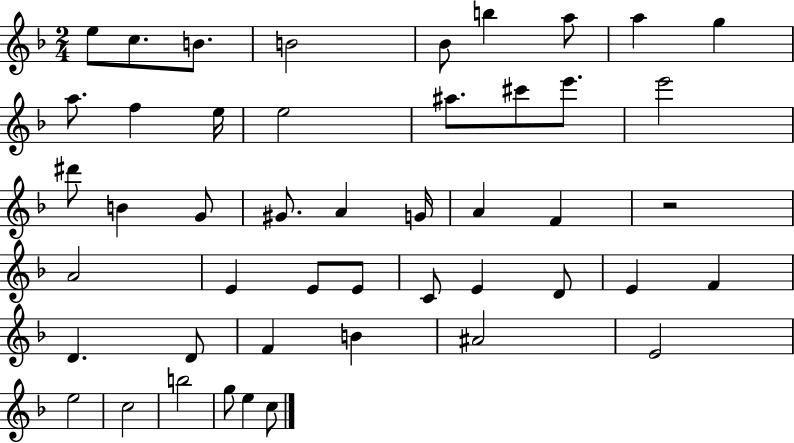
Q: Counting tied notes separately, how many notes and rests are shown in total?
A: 47